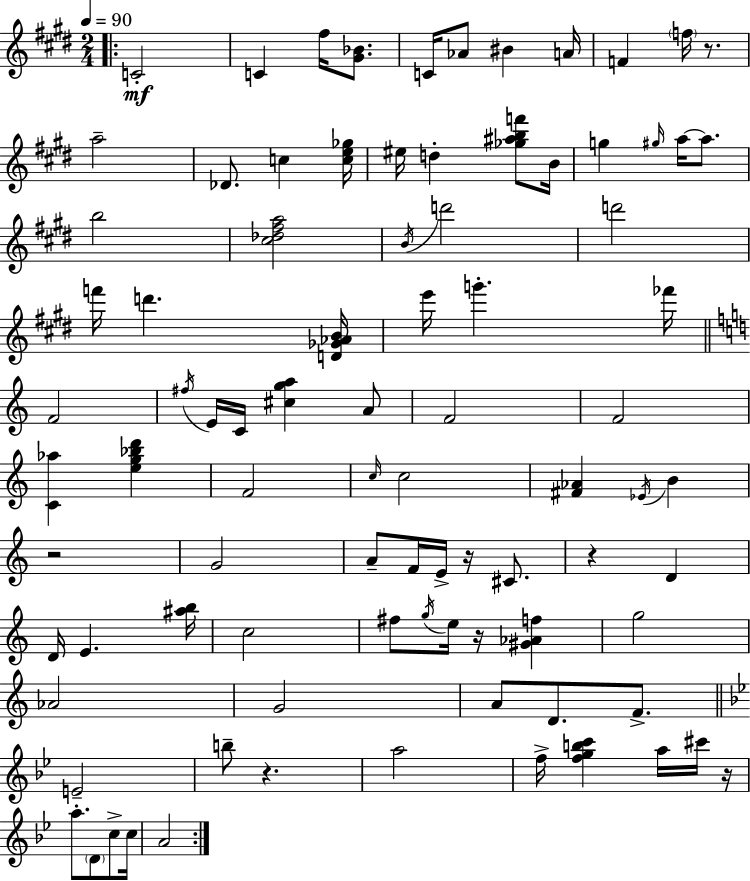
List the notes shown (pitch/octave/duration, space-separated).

C4/h C4/q F#5/s [G#4,Bb4]/e. C4/s Ab4/e B#4/q A4/s F4/q F5/s R/e. A5/h Db4/e. C5/q [C5,E5,Gb5]/s E#5/s D5/q [Gb5,A#5,B5,F6]/e B4/s G5/q {G#5/s} A5/s A5/e. B5/h [C#5,Db5,F#5,A5]/h {B4/s} D6/h D6/h F6/s D6/q. [D4,Gb4,Ab4,B4]/s E6/s G6/q. Fb6/s F4/h {F#5/s} E4/s C4/s [C#5,G5,A5]/q A4/e F4/h F4/h [C4,Ab5]/q [E5,G5,Bb5,D6]/q F4/h {C5/s} C5/h [F#4,Ab4]/q {Eb4/s} B4/q R/h G4/h A4/e F4/s E4/s R/s C#4/e. R/q D4/q D4/s E4/q. [A#5,B5]/s C5/h F#5/e {G5/s} E5/s R/s [G#4,Ab4,F5]/q G5/h Ab4/h G4/h A4/e D4/e. F4/e. E4/h B5/e R/q. A5/h F5/s [F5,G5,B5,C6]/q A5/s C#6/s R/s A5/e. D4/e C5/e C5/s A4/h